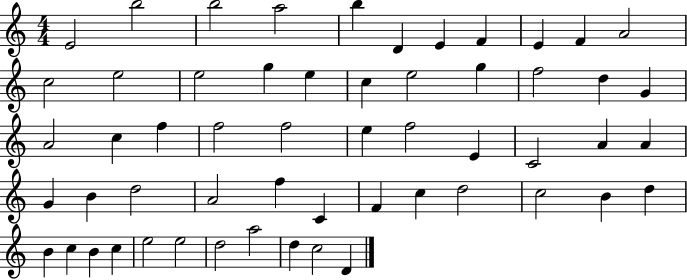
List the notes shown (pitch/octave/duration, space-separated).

E4/h B5/h B5/h A5/h B5/q D4/q E4/q F4/q E4/q F4/q A4/h C5/h E5/h E5/h G5/q E5/q C5/q E5/h G5/q F5/h D5/q G4/q A4/h C5/q F5/q F5/h F5/h E5/q F5/h E4/q C4/h A4/q A4/q G4/q B4/q D5/h A4/h F5/q C4/q F4/q C5/q D5/h C5/h B4/q D5/q B4/q C5/q B4/q C5/q E5/h E5/h D5/h A5/h D5/q C5/h D4/q